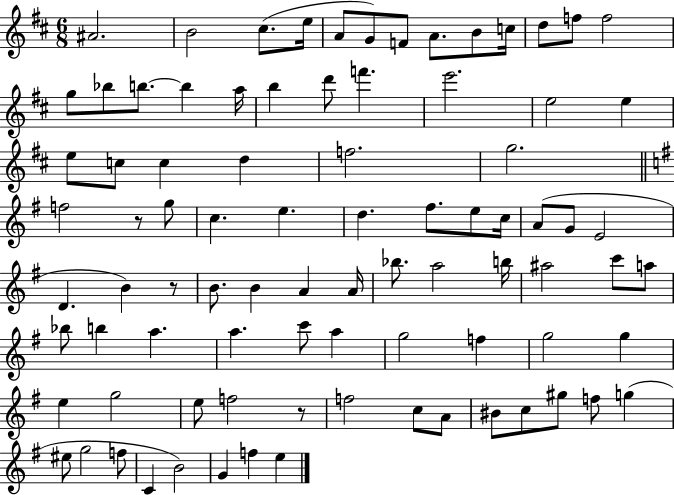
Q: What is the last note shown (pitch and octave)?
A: E5